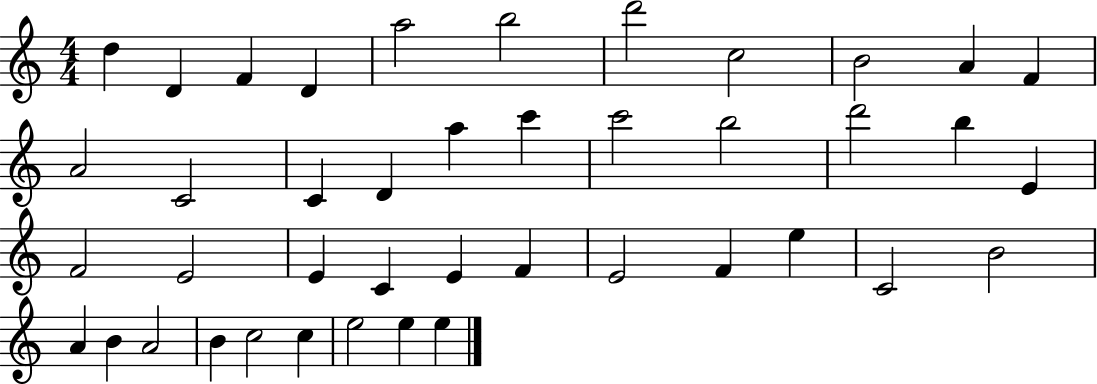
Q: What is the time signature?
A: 4/4